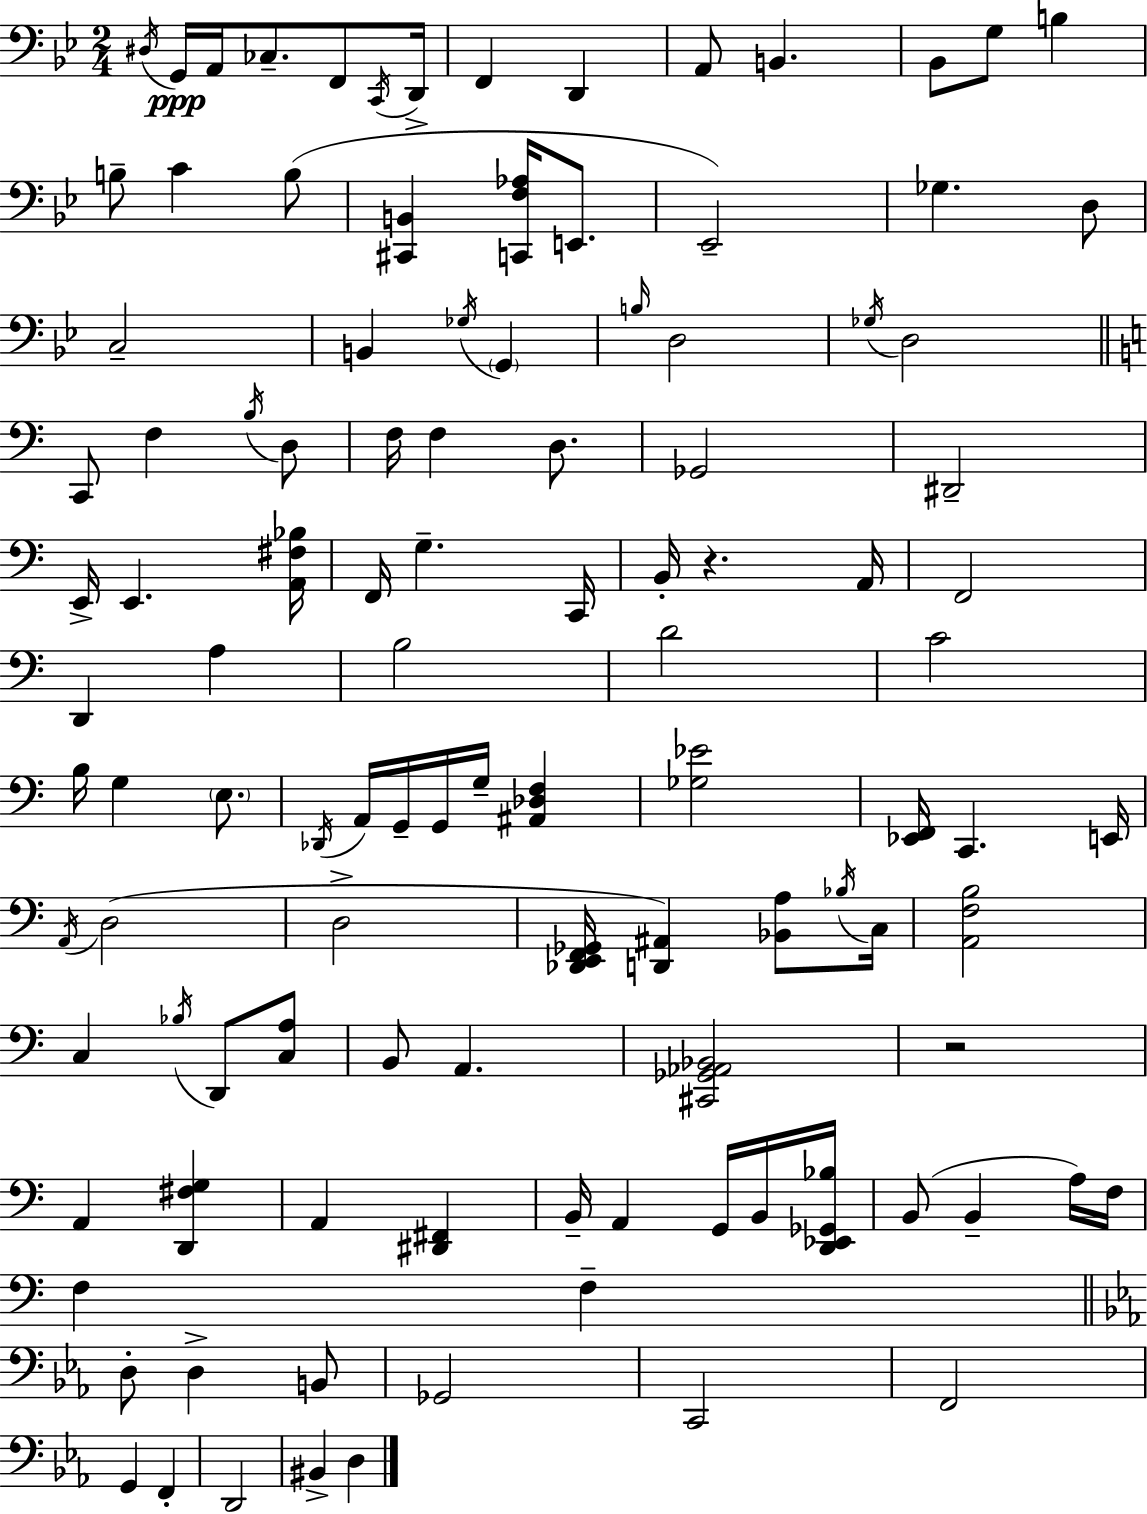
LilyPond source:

{
  \clef bass
  \numericTimeSignature
  \time 2/4
  \key g \minor
  \acciaccatura { dis16 }\ppp g,16 a,16 ces8.-- f,8 \acciaccatura { c,16 } d,16-> | f,4 d,4 | a,8 b,4. | bes,8 g8 b4 | \break b8-- c'4 b8( | <cis, b,>4 <c, f aes>16 e,8. | ees,2--) | ges4. d8 | \break c2-- | b,4 \acciaccatura { ges16 } \parenthesize g,4 | \grace { b16 } d2 | \acciaccatura { ges16 } d2 | \break \bar "||" \break \key a \minor c,8 f4 \acciaccatura { b16 } d8 | f16 f4 d8. | ges,2 | dis,2-- | \break e,16-> e,4. <a, fis bes>16 | f,16 g4.-- c,16 | b,16-. r4. a,16 | f,2 | \break d,4 a4 | b2 | d'2 | c'2 | \break b16 g4 \parenthesize e8. | \acciaccatura { des,16 } a,16 g,16-- g,16 g16-- <ais, des f>4 | <ges ees'>2 | <ees, f,>16 c,4. e,16 | \break \acciaccatura { a,16 } d2( | d2-> | <des, e, f, ges,>16 <d, ais,>4) <bes, a>8 \acciaccatura { bes16 } c16 | <a, f b>2 | \break c4 \acciaccatura { bes16 } d,8 <c a>8 | b,8 a,4. | <cis, ges, aes, bes,>2 | r2 | \break a,4 <d, fis g>4 | a,4 <dis, fis,>4 | b,16-- a,4 g,16 b,16 <d, ees, ges, bes>16 | b,8( b,4-- a16) f16 | \break f4 f4-- | \bar "||" \break \key ees \major d8-. d4-> b,8 | ges,2 | c,2 | f,2 | \break g,4 f,4-. | d,2 | bis,4-> d4 | \bar "|."
}